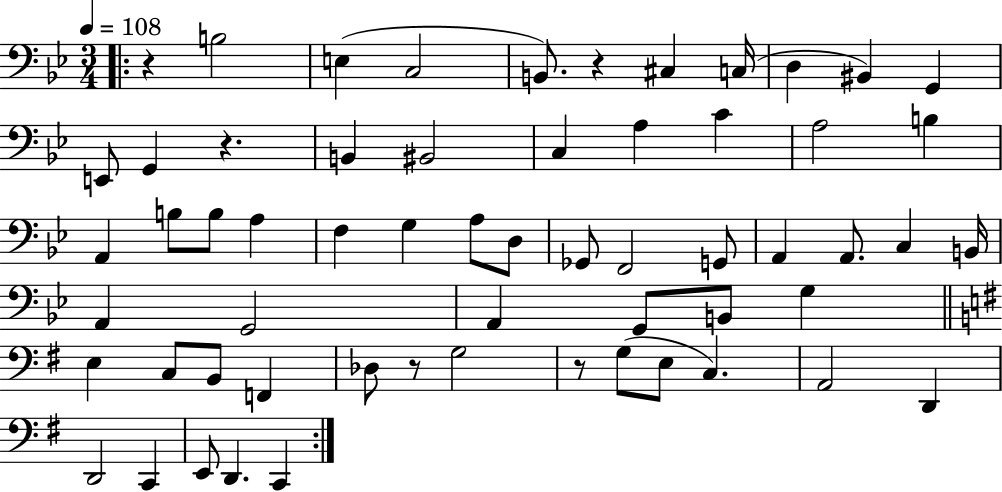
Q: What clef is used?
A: bass